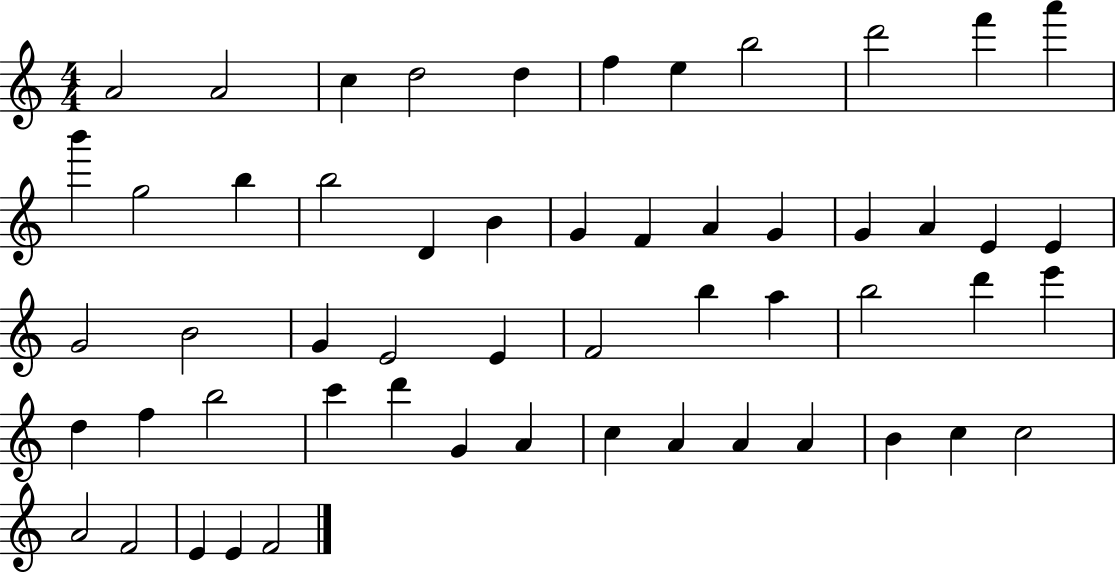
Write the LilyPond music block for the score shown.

{
  \clef treble
  \numericTimeSignature
  \time 4/4
  \key c \major
  a'2 a'2 | c''4 d''2 d''4 | f''4 e''4 b''2 | d'''2 f'''4 a'''4 | \break b'''4 g''2 b''4 | b''2 d'4 b'4 | g'4 f'4 a'4 g'4 | g'4 a'4 e'4 e'4 | \break g'2 b'2 | g'4 e'2 e'4 | f'2 b''4 a''4 | b''2 d'''4 e'''4 | \break d''4 f''4 b''2 | c'''4 d'''4 g'4 a'4 | c''4 a'4 a'4 a'4 | b'4 c''4 c''2 | \break a'2 f'2 | e'4 e'4 f'2 | \bar "|."
}